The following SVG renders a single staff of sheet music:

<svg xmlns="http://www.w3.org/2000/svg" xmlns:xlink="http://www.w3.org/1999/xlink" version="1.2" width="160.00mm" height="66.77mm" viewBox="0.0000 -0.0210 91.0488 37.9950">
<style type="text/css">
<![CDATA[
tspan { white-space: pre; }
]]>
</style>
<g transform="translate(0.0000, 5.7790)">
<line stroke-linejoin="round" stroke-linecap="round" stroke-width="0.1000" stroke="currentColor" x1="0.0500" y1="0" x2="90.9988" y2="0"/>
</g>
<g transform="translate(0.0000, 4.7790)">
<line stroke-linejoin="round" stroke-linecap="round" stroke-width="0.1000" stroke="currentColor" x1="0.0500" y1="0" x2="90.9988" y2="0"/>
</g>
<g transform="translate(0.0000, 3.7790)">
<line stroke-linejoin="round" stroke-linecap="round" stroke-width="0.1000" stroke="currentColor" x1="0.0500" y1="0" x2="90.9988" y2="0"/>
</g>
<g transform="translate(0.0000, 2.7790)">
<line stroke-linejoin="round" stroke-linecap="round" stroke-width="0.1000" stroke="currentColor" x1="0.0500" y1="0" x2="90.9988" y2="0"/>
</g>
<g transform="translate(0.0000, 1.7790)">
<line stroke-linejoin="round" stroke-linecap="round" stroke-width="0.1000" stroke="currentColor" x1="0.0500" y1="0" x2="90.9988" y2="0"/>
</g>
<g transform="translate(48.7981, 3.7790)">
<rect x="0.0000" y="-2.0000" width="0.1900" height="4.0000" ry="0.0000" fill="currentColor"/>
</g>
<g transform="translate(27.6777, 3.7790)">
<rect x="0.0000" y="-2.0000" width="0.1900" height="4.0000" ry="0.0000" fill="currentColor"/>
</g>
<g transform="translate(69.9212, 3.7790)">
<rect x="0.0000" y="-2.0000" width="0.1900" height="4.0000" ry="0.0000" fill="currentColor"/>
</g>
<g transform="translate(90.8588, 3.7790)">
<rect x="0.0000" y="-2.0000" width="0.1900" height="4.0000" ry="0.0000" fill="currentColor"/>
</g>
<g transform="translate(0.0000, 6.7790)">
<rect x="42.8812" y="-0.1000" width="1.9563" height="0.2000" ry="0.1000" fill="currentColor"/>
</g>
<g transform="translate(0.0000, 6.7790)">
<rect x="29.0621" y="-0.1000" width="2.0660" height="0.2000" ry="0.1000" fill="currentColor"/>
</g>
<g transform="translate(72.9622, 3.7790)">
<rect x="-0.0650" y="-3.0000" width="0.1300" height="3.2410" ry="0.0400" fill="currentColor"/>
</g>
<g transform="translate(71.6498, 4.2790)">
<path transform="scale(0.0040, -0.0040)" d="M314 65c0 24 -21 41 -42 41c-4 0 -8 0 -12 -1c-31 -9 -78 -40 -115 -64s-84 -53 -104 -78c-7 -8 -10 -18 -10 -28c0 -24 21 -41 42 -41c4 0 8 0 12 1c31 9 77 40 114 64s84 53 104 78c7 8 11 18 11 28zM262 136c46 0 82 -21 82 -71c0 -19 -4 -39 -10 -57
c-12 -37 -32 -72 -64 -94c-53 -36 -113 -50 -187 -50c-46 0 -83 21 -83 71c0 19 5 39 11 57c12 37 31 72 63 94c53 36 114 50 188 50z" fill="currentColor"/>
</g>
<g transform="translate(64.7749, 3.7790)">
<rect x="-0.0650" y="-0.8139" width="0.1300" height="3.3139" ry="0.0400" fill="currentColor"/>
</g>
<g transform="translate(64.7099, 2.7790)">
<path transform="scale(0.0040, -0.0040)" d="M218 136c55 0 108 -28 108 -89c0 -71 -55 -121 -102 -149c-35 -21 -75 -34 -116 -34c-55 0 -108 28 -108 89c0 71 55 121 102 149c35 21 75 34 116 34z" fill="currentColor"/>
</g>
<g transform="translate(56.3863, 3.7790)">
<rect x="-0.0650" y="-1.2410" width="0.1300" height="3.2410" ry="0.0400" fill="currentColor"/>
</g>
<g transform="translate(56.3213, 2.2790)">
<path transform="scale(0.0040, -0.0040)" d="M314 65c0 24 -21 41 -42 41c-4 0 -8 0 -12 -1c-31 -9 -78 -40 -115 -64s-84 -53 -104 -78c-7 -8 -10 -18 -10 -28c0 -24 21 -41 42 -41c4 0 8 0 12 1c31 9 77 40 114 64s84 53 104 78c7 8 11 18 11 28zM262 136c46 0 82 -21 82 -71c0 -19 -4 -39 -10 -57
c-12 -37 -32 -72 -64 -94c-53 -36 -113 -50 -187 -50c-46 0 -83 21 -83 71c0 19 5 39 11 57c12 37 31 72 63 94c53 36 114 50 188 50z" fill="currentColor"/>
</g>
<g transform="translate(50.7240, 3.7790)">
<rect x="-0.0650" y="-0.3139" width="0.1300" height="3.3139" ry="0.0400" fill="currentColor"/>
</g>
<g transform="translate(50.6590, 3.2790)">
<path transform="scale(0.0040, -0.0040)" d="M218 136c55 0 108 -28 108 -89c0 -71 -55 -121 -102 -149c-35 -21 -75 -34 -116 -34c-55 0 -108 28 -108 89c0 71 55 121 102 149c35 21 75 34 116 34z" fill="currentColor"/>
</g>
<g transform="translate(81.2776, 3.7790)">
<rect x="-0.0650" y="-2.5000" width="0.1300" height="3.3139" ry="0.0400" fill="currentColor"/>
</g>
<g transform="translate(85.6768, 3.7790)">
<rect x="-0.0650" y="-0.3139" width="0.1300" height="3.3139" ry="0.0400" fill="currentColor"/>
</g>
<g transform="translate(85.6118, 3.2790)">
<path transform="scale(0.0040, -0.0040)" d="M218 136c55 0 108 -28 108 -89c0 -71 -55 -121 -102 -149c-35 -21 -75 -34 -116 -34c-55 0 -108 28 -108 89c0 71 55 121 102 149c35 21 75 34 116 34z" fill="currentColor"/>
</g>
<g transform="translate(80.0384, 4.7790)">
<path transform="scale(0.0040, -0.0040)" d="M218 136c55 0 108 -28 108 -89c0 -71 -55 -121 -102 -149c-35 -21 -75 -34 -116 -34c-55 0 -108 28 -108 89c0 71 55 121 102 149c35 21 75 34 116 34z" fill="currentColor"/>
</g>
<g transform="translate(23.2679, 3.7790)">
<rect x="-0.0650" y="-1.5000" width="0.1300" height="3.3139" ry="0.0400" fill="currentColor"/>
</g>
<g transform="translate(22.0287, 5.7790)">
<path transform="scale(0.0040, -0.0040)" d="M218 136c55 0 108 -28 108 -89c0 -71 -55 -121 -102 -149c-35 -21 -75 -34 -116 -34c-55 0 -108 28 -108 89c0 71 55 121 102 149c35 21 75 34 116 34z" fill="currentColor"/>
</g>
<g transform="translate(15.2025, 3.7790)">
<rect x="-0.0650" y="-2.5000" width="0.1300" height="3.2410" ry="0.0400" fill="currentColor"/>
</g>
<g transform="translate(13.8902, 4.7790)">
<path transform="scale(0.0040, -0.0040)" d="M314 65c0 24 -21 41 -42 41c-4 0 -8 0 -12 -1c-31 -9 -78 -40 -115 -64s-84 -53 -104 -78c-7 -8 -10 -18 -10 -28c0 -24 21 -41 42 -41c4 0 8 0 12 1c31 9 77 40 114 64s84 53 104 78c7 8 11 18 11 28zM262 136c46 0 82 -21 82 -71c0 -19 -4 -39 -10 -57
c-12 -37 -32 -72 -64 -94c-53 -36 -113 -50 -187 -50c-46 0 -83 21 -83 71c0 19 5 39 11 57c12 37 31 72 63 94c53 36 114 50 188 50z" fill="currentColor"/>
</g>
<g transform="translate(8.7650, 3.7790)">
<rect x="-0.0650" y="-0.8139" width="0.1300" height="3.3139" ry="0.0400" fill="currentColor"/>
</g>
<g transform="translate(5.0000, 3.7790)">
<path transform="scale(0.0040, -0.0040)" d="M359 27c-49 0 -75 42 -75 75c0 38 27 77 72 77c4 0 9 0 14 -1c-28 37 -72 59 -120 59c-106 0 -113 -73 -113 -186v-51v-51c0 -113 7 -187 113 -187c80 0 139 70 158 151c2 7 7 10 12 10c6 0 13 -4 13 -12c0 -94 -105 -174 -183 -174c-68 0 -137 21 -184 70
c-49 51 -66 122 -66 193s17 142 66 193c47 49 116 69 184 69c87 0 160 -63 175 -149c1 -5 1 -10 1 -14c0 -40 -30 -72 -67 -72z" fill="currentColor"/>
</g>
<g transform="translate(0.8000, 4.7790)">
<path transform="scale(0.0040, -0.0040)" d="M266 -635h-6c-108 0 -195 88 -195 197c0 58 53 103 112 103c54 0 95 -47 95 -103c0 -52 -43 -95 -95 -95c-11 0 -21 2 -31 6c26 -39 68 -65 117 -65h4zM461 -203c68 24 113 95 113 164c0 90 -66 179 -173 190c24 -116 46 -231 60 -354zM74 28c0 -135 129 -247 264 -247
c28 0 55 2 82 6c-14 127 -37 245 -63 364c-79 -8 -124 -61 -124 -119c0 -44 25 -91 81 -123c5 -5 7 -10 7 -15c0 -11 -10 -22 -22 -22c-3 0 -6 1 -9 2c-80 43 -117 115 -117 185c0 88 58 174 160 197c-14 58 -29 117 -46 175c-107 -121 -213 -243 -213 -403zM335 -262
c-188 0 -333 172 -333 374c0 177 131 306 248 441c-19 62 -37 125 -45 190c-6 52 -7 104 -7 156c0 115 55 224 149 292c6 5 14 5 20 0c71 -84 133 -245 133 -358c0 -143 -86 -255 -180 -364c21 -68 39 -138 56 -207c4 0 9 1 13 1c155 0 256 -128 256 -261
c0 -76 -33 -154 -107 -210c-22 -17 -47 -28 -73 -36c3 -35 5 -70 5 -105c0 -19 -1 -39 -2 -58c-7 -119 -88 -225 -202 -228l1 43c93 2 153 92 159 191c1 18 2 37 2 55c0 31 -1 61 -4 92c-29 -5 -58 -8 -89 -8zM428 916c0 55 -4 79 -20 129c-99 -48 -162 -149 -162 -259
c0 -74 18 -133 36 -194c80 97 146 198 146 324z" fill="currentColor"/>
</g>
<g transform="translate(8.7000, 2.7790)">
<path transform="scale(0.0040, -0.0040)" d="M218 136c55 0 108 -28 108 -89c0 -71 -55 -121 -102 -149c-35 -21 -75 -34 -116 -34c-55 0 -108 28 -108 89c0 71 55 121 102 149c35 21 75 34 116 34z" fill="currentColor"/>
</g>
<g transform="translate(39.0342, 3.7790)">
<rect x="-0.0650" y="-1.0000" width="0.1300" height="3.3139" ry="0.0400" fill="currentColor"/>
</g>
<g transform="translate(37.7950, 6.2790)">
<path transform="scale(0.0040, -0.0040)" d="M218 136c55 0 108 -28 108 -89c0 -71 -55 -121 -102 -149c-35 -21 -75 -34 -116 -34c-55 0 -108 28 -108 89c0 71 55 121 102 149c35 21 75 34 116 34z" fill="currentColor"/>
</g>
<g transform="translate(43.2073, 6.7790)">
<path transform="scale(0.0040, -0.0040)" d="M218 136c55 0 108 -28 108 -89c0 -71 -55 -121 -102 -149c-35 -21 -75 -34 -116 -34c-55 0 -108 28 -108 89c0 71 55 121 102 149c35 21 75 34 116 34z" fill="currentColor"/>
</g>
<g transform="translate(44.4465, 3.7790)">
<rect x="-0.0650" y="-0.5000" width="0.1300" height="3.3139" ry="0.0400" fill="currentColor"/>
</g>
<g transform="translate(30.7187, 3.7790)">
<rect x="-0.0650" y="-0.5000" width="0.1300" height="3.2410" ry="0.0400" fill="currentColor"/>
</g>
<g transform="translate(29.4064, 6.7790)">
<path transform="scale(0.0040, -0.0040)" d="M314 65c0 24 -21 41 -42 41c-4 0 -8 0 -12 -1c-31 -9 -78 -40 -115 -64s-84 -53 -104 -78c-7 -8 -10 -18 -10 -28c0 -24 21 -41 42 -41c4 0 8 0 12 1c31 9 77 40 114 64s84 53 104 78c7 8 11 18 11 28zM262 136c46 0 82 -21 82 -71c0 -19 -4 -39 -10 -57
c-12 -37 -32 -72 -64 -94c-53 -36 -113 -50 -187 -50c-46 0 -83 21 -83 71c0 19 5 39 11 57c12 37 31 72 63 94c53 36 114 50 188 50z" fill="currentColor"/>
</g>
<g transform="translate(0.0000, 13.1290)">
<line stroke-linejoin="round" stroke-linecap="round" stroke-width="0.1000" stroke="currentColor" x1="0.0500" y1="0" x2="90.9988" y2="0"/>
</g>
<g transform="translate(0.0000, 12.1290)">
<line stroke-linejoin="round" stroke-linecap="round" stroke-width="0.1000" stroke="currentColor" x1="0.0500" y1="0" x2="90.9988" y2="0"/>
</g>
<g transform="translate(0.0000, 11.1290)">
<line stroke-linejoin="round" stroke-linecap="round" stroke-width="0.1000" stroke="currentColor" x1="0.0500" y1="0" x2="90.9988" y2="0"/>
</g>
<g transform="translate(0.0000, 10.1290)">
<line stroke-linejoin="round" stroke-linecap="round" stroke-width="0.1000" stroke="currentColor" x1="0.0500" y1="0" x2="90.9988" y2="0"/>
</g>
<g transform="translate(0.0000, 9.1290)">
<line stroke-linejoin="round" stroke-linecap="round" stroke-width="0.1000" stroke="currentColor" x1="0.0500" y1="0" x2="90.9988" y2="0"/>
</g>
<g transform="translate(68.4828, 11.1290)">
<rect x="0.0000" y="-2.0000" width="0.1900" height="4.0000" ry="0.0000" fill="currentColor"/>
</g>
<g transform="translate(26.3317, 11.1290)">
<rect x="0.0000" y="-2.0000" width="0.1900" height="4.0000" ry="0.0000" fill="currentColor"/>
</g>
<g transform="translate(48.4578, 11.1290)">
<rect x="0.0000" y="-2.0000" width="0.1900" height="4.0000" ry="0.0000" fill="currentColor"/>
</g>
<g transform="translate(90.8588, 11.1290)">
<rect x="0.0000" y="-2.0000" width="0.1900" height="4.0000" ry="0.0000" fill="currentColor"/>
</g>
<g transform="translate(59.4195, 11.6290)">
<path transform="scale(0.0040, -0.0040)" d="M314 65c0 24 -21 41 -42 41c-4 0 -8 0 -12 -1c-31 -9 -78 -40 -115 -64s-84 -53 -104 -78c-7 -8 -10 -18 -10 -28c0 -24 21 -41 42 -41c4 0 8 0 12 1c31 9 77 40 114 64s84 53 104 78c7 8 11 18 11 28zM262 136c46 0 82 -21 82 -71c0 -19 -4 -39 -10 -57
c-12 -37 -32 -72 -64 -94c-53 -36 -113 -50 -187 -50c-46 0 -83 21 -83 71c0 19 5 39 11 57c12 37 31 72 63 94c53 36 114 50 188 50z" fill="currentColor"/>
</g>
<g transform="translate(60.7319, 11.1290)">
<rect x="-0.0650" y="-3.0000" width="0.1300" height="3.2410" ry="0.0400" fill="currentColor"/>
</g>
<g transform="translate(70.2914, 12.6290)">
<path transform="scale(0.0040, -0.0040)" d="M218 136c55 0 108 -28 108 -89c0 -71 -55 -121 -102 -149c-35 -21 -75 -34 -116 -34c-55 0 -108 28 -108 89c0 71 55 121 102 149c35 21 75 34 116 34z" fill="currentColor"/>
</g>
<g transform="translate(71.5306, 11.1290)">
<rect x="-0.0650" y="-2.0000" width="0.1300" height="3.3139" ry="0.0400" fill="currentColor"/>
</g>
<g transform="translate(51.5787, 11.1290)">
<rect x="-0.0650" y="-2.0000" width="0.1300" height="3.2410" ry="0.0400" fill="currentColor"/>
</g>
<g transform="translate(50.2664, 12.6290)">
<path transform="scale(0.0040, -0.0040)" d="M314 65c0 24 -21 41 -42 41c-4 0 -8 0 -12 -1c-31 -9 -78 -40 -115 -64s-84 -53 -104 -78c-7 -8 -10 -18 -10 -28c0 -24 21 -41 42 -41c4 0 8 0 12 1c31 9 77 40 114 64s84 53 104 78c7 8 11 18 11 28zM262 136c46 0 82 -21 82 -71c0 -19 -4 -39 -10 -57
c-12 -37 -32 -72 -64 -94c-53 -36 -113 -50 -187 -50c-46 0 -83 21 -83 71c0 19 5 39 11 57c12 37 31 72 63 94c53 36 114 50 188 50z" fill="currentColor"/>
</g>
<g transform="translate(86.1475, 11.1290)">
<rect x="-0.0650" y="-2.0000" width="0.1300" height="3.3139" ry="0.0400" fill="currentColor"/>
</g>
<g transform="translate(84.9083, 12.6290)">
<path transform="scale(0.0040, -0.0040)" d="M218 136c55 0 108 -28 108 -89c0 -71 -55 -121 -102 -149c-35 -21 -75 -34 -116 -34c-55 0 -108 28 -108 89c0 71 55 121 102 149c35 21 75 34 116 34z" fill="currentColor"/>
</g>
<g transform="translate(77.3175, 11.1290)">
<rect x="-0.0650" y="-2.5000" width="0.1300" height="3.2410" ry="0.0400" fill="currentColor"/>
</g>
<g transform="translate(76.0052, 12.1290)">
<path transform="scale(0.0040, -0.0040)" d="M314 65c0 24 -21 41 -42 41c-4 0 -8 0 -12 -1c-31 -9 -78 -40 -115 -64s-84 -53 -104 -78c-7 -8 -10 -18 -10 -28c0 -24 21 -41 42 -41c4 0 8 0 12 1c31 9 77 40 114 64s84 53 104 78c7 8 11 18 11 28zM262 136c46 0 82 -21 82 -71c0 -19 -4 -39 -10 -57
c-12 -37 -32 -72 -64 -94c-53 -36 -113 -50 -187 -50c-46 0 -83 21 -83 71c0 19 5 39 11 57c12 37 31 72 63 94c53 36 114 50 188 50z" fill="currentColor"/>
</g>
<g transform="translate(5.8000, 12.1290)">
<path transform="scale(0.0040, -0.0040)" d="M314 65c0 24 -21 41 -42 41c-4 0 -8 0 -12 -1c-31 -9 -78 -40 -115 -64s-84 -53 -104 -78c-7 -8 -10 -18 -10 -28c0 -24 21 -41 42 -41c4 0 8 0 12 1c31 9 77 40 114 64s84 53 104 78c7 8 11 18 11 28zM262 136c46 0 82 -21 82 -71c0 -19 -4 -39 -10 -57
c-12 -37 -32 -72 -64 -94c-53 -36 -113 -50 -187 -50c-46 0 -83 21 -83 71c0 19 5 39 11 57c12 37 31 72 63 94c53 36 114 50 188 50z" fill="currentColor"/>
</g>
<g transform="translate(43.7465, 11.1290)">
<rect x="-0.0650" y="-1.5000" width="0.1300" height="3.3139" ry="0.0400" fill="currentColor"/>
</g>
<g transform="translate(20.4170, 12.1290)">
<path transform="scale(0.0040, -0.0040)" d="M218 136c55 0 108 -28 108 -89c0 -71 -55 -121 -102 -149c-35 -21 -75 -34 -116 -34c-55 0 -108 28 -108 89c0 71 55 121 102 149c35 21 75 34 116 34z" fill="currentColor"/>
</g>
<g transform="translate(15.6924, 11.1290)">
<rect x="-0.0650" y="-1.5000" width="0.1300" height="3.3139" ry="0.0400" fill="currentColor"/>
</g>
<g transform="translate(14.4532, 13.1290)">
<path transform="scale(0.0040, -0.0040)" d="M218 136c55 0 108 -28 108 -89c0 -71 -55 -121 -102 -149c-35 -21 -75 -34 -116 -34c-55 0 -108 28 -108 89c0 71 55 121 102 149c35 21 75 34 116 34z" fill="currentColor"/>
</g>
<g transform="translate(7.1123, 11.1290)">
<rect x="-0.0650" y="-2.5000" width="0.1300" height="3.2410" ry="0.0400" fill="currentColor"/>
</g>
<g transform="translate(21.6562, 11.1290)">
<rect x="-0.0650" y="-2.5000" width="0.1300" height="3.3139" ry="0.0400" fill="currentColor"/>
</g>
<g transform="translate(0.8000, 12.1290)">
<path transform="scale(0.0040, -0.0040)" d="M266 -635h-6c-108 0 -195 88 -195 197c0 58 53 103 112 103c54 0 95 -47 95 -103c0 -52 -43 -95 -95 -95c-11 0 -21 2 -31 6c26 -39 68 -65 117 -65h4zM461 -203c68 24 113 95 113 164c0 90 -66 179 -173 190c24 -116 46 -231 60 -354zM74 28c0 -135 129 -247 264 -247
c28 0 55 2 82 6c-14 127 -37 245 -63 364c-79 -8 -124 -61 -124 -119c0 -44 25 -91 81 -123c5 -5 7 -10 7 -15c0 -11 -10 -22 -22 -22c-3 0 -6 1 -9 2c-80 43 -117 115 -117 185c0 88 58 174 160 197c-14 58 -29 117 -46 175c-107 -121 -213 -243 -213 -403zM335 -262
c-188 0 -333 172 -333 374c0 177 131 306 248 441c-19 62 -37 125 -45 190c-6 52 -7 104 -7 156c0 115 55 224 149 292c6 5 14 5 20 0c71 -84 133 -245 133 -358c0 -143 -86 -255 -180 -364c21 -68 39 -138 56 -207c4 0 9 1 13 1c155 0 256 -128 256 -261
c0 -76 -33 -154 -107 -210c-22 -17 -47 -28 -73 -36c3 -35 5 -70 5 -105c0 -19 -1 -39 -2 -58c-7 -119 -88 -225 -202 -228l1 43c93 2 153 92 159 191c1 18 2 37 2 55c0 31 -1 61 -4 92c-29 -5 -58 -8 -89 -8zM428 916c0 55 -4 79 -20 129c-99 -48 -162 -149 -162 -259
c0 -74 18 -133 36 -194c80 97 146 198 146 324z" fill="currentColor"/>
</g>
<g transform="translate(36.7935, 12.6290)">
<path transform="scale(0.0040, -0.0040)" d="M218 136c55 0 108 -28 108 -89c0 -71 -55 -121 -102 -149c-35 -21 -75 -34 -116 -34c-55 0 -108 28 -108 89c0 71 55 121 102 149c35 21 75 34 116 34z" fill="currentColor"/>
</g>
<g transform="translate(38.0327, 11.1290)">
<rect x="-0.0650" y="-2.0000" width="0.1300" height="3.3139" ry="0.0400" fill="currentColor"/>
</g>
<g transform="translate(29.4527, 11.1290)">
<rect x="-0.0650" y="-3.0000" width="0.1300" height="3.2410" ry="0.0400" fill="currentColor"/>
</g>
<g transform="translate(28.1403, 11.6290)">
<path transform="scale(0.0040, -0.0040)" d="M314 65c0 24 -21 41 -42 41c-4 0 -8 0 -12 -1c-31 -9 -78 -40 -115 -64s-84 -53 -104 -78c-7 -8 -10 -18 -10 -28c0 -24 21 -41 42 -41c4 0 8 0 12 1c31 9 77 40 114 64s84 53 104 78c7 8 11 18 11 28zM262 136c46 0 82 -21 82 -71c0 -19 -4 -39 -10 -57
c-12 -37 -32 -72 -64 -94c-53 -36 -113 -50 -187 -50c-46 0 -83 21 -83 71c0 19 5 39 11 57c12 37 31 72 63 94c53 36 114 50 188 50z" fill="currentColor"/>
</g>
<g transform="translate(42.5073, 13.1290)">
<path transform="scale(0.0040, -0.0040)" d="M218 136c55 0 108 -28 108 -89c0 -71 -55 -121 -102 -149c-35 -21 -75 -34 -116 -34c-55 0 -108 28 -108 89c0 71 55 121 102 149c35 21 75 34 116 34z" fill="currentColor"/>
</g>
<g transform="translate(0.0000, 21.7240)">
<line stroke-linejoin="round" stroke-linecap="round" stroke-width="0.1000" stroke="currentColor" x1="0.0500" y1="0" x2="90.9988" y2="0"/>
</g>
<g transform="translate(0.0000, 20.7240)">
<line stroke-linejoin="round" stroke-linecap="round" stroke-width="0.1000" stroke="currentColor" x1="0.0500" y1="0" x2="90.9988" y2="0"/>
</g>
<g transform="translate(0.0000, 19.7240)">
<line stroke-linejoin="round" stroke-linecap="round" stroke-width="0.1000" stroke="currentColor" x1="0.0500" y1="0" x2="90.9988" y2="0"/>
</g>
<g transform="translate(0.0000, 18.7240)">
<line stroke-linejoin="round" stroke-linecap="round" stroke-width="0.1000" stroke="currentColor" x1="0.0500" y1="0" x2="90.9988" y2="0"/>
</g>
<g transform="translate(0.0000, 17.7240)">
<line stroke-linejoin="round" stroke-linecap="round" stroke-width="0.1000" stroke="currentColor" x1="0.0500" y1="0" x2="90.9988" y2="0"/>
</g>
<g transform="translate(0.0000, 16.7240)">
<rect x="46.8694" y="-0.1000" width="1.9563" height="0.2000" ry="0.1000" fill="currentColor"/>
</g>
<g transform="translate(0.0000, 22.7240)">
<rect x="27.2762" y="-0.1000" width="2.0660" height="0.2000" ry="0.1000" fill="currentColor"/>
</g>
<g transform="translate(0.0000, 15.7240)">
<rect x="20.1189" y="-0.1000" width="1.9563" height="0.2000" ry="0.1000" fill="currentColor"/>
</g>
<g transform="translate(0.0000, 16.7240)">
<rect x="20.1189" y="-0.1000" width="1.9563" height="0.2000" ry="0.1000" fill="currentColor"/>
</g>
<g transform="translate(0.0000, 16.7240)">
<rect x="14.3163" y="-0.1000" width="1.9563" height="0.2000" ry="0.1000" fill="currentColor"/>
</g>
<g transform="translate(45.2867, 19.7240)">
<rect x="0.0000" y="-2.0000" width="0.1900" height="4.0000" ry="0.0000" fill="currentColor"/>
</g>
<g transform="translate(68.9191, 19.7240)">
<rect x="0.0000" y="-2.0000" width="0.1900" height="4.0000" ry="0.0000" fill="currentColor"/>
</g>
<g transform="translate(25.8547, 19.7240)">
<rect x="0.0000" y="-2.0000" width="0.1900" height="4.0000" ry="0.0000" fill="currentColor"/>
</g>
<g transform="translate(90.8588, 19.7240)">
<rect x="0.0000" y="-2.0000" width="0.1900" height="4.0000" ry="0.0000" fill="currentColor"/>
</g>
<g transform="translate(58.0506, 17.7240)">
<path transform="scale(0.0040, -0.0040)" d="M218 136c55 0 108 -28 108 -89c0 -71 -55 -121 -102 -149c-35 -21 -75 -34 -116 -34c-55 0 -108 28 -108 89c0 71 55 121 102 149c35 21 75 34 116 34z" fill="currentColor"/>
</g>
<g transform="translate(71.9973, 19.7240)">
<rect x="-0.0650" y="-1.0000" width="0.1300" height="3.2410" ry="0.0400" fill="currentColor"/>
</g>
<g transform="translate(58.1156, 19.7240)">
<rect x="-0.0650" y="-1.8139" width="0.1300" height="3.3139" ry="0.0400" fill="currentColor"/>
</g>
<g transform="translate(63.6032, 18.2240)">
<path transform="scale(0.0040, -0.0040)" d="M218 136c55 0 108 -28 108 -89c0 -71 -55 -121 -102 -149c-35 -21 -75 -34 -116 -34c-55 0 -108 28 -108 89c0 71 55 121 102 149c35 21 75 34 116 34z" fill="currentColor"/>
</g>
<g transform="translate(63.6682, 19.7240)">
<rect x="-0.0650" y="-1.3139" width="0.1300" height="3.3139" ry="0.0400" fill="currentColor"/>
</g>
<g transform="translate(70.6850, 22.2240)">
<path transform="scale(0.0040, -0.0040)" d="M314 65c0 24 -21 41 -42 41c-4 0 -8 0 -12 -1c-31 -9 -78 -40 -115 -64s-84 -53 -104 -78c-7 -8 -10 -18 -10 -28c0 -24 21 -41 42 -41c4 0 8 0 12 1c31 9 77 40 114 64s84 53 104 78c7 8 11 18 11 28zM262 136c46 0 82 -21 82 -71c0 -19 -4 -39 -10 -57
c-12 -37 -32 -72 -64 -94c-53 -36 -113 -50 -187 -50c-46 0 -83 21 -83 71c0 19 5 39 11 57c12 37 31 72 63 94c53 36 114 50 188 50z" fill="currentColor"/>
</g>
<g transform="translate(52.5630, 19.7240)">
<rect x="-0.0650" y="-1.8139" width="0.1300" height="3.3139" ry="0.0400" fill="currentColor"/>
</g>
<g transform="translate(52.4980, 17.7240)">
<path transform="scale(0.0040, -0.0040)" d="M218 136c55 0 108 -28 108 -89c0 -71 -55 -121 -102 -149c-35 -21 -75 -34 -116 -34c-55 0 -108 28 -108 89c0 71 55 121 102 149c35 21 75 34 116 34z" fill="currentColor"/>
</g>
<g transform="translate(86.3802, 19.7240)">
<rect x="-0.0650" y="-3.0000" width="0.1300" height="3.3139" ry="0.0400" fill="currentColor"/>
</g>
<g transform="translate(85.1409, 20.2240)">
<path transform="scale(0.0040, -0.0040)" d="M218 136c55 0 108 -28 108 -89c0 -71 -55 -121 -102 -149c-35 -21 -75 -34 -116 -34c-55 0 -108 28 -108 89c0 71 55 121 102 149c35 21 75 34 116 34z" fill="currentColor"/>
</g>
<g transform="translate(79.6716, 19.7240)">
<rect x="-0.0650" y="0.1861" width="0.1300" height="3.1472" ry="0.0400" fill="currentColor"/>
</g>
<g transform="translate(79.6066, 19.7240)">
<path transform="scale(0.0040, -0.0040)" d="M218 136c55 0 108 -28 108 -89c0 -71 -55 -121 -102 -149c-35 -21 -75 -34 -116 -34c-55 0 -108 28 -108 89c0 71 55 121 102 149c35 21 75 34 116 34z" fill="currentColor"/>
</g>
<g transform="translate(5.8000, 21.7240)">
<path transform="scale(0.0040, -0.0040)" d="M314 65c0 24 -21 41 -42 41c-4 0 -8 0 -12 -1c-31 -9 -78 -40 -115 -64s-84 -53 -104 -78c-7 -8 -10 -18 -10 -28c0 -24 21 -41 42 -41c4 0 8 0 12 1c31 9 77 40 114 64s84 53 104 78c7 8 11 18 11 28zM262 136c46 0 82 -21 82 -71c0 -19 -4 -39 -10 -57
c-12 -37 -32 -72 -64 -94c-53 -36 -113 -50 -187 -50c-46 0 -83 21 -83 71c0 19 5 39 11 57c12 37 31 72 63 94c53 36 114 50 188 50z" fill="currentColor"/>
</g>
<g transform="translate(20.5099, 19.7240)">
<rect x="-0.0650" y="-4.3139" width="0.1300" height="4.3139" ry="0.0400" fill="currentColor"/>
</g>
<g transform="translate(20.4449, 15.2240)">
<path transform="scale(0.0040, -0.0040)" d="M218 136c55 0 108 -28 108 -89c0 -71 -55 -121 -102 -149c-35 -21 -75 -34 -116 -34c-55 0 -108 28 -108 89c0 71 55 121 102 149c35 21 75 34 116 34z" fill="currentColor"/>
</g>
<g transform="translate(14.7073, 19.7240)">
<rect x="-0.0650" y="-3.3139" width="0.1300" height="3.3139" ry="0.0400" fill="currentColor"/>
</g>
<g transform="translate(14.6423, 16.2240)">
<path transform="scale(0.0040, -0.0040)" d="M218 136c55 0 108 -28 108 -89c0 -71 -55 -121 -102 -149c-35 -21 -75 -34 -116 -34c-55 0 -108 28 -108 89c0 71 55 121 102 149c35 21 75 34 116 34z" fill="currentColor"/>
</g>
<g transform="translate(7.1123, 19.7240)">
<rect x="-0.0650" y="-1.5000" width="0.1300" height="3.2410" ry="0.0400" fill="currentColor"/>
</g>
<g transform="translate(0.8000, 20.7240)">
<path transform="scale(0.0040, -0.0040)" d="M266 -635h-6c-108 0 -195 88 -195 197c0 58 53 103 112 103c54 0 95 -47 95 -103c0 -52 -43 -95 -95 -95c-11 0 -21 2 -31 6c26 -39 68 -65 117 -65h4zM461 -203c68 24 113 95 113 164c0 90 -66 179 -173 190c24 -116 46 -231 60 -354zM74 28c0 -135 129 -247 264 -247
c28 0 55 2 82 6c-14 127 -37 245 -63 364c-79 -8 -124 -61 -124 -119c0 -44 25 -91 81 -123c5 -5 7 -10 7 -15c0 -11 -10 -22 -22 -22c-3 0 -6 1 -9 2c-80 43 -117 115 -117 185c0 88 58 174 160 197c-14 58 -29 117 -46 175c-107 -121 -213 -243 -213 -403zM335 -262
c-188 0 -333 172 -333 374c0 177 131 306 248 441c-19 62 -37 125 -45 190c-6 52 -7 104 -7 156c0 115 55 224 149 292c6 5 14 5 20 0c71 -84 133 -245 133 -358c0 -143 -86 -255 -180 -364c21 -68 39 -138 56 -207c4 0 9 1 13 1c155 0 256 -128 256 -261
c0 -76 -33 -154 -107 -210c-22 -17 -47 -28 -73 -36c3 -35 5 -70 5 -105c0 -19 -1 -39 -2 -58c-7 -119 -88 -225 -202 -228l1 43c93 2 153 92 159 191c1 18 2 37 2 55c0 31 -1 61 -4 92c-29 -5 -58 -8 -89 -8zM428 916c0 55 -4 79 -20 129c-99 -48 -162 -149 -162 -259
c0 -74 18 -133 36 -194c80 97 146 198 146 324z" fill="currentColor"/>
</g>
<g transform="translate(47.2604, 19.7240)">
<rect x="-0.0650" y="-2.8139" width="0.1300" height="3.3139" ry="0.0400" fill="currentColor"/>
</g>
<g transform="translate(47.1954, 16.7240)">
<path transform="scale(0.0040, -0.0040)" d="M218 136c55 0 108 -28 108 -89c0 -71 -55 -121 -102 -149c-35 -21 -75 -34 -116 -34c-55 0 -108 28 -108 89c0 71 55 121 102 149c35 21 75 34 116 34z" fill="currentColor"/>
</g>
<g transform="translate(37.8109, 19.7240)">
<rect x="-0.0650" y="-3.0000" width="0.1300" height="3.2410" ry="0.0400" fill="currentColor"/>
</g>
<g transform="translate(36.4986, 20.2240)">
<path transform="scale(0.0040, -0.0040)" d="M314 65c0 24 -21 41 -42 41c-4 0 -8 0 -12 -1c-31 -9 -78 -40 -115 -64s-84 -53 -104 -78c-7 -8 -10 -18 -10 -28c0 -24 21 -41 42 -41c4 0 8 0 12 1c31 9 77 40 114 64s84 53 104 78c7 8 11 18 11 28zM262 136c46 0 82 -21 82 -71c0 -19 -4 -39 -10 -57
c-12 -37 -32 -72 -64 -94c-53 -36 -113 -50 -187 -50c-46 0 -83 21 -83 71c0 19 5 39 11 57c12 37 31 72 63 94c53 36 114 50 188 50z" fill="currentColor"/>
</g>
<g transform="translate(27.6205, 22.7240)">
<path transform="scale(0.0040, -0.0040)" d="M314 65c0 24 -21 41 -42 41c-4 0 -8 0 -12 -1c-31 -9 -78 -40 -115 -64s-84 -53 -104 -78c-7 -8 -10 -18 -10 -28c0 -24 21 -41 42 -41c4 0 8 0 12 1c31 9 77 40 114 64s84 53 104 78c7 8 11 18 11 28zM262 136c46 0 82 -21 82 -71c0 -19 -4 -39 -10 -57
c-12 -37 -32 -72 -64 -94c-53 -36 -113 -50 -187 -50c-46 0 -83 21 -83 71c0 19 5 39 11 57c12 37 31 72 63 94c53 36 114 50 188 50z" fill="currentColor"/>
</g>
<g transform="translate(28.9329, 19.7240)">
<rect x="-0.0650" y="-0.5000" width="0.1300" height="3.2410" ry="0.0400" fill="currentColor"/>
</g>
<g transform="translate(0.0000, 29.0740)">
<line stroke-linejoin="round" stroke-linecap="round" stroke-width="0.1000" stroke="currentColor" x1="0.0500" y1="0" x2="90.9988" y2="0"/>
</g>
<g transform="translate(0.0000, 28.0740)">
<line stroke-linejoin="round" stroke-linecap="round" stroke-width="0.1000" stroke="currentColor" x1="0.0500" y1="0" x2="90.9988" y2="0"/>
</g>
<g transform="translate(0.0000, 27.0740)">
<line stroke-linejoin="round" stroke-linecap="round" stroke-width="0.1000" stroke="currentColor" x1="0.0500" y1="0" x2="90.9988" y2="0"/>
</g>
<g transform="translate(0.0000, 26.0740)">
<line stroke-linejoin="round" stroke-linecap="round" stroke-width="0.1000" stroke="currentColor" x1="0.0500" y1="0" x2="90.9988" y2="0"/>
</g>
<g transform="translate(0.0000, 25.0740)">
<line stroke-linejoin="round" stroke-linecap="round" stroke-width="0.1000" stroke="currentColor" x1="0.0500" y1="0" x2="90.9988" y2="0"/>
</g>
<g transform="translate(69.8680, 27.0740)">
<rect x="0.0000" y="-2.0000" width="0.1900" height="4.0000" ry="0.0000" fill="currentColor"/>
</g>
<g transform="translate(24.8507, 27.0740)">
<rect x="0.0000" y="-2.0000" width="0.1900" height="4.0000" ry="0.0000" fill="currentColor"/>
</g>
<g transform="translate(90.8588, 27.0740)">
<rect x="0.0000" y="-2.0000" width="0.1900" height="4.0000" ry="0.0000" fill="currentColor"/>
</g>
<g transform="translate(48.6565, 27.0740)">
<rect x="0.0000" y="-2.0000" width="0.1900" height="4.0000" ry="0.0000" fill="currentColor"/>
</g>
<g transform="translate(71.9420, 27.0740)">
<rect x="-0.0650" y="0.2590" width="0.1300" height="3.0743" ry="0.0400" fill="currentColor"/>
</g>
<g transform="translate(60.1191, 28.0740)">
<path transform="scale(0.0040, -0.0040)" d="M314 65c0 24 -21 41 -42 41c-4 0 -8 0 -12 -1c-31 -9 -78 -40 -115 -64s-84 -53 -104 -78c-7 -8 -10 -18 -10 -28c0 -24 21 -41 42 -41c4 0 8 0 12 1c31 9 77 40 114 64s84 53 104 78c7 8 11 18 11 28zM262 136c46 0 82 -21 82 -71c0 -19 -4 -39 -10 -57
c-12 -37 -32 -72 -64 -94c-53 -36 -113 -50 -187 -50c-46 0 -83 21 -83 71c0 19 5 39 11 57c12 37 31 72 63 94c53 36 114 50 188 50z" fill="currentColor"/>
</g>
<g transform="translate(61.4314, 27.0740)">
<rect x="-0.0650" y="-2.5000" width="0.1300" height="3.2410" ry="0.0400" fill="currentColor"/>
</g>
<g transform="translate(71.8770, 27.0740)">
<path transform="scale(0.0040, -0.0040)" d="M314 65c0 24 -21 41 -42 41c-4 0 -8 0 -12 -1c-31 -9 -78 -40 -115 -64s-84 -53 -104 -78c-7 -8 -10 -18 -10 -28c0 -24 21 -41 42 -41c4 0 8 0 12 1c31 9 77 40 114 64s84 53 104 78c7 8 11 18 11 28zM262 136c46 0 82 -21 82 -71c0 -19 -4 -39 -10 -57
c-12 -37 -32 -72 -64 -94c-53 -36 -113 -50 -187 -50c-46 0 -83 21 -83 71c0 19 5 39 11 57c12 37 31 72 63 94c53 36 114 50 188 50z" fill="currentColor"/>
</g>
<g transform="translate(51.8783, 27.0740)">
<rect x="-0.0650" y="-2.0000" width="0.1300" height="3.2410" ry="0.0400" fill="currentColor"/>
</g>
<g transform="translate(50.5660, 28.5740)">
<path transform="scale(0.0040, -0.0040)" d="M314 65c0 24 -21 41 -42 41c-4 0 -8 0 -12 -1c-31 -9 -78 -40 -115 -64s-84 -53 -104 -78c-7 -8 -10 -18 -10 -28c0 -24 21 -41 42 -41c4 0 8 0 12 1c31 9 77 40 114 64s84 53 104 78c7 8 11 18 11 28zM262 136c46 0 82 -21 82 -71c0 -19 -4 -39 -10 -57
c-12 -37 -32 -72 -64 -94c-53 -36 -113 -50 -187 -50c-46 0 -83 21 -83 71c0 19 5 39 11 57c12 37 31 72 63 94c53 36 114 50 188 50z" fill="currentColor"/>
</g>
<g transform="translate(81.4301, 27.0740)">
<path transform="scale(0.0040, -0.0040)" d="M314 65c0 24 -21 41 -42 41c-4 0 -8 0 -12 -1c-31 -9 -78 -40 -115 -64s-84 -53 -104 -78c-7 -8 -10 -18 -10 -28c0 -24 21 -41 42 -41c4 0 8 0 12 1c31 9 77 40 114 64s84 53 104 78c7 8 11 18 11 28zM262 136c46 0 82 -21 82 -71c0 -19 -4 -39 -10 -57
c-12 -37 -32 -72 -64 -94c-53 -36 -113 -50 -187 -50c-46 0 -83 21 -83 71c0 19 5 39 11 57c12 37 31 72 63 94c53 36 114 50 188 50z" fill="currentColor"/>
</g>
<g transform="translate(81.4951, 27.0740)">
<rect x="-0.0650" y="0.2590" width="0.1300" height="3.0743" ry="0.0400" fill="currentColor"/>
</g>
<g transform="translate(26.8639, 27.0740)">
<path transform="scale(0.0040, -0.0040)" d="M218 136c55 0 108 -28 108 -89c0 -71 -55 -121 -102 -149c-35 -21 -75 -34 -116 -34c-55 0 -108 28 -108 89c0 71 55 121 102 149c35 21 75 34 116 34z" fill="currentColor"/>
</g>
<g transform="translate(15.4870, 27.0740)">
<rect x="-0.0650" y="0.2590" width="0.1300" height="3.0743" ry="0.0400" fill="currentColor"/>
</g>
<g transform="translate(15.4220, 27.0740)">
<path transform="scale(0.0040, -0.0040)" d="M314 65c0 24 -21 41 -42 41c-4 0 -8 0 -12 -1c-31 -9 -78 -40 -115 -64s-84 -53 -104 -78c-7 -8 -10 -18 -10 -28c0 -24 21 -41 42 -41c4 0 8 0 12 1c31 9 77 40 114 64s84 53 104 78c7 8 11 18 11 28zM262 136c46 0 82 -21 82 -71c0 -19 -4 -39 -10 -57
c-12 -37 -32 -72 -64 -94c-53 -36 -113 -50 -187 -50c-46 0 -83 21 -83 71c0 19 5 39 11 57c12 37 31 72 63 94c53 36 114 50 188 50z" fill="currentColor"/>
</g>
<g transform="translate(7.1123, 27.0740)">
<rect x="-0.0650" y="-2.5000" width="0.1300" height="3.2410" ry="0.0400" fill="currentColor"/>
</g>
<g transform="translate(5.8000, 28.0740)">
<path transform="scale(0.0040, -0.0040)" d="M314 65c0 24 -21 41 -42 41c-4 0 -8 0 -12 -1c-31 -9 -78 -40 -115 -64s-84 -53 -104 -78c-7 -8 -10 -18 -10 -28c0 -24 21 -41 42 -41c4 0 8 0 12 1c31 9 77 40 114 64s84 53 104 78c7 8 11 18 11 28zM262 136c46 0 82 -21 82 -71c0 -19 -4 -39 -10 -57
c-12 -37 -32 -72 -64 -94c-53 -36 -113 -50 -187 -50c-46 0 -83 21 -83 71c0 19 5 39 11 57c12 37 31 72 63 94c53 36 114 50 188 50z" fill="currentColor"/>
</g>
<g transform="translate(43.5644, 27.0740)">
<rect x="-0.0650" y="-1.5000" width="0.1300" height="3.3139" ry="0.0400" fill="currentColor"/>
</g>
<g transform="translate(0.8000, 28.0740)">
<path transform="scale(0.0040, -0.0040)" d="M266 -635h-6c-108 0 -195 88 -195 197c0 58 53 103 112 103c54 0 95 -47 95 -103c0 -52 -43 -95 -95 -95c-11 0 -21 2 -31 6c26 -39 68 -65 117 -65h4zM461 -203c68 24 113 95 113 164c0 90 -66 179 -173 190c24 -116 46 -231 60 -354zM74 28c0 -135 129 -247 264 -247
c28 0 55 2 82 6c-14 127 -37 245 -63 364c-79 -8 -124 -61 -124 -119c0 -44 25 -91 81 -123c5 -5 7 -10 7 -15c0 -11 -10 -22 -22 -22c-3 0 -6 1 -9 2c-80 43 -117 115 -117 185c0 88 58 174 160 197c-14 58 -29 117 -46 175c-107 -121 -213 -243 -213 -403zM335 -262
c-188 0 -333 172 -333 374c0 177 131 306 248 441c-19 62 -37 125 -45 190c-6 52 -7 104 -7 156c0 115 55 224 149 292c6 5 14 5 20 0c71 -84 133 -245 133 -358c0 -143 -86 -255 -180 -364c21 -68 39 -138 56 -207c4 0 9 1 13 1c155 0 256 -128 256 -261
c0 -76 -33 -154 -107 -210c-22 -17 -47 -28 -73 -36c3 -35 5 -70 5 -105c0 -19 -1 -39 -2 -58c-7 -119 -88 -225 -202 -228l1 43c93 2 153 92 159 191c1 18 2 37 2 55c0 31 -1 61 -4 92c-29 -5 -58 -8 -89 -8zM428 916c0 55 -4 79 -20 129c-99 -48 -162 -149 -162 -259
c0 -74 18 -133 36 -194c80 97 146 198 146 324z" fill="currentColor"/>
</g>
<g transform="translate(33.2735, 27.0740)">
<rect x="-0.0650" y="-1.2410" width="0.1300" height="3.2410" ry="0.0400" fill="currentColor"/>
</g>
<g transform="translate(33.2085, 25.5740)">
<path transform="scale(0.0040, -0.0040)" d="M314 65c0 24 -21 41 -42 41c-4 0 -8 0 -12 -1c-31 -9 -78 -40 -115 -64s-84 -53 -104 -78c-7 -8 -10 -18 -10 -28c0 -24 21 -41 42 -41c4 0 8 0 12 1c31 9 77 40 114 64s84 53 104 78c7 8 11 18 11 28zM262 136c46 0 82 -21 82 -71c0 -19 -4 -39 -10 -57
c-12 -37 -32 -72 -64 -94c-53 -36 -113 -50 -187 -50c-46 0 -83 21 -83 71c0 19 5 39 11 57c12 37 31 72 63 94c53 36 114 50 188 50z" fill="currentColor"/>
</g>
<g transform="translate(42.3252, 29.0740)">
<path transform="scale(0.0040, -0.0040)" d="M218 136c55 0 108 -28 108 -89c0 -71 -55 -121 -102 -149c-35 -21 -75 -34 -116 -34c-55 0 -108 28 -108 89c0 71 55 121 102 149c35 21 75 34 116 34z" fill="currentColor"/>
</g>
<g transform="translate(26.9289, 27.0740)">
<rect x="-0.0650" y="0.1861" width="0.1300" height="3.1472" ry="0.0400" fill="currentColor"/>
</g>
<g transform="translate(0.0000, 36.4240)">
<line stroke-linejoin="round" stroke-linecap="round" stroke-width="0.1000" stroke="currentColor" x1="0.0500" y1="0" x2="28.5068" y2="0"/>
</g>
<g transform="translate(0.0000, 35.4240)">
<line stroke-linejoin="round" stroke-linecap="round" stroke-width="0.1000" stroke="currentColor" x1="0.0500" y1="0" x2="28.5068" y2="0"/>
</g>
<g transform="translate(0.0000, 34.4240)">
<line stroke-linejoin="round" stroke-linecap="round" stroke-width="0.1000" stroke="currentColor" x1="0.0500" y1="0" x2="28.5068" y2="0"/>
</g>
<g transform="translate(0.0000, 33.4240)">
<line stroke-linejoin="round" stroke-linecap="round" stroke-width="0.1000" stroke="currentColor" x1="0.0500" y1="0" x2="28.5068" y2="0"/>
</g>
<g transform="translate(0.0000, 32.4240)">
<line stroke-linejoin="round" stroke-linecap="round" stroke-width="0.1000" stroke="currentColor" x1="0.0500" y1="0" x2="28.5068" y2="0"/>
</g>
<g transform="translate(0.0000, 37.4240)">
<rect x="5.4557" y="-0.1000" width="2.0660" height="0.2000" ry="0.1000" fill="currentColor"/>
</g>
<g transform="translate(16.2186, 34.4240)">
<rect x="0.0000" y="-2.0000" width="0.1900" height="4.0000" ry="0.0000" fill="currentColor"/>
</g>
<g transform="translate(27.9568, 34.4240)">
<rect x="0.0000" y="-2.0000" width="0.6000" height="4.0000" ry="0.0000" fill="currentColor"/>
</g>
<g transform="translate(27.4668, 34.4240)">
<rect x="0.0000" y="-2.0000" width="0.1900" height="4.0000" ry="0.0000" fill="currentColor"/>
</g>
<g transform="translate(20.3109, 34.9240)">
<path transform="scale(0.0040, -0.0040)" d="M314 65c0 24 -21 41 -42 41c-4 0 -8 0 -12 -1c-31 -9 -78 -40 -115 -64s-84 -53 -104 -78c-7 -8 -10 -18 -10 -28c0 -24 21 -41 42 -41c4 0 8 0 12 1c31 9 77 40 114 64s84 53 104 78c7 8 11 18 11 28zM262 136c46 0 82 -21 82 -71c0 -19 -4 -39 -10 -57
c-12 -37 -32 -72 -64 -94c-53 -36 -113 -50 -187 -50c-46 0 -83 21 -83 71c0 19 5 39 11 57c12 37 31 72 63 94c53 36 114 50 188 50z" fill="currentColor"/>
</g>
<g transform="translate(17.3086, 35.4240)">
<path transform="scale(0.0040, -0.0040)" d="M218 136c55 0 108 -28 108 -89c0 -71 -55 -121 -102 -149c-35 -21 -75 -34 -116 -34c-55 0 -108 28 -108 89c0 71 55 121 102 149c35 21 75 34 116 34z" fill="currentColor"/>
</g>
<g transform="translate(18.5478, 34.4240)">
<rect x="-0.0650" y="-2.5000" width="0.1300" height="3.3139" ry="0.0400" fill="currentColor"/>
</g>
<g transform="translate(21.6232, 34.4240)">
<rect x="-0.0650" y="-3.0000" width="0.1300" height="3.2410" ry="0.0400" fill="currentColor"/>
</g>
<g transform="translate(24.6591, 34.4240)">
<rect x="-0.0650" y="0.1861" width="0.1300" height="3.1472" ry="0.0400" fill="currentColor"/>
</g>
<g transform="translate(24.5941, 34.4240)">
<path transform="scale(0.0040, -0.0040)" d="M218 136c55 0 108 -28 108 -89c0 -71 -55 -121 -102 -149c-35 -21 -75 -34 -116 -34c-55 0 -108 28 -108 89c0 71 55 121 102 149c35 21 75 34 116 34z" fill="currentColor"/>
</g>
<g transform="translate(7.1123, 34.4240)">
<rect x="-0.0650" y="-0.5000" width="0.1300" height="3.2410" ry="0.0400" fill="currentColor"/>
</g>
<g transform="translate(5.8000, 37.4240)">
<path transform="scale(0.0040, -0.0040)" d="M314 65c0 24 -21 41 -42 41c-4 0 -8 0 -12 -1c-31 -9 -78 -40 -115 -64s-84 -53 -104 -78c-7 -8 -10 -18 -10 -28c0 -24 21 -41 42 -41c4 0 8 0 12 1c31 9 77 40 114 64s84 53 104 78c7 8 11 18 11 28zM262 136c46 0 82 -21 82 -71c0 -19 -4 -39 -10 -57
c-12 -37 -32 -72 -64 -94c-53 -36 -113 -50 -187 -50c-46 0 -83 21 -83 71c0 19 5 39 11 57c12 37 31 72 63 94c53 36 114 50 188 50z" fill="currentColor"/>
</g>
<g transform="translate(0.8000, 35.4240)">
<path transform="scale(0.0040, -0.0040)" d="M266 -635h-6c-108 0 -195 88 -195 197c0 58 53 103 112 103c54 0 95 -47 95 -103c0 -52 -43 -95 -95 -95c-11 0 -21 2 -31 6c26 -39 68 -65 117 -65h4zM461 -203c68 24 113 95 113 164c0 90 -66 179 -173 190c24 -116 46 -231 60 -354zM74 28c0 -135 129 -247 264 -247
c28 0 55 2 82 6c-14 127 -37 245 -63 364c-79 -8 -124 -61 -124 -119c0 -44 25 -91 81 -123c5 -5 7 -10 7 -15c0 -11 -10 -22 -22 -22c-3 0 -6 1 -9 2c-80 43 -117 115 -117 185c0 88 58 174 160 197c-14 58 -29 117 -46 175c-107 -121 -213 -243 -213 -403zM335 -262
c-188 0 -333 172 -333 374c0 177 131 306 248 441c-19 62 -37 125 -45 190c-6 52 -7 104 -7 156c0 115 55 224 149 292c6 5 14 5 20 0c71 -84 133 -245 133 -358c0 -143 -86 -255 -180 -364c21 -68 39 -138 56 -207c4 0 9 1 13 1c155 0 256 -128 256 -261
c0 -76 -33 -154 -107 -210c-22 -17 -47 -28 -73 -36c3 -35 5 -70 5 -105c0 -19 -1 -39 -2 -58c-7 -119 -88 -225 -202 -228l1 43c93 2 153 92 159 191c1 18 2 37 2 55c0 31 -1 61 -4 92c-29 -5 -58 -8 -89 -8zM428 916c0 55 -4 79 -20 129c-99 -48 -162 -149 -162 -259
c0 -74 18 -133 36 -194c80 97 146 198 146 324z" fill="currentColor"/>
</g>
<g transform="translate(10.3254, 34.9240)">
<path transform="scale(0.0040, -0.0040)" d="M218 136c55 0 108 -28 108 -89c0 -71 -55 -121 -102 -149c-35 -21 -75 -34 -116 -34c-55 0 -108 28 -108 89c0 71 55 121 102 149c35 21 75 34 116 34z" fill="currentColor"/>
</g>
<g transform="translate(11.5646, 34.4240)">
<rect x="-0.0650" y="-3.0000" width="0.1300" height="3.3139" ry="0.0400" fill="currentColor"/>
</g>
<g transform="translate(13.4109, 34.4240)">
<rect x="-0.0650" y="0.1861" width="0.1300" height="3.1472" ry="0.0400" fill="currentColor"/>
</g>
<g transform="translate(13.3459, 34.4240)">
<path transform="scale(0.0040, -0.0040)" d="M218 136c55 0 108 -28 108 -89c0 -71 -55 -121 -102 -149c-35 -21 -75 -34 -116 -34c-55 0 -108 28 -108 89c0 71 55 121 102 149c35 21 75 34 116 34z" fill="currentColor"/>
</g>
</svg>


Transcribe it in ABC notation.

X:1
T:
M:C
L:1/8
K:C
d2 G4 E2 | C4 D2 C2 | c2 e4 d2 | A4 G2 c2 |
G4 E2 G2 | A4 F2 E2 | F4 A4 | F2 G4 F2 |
E4 b2 d'2 | C4 A4 | a2 f2 f2 e2 | D4 B2 A2 |
G4 B4 | B2 e4 E2 | F4 G4 | B4 B4 |
C4 A2 B2 | G2 A4 B2 |]